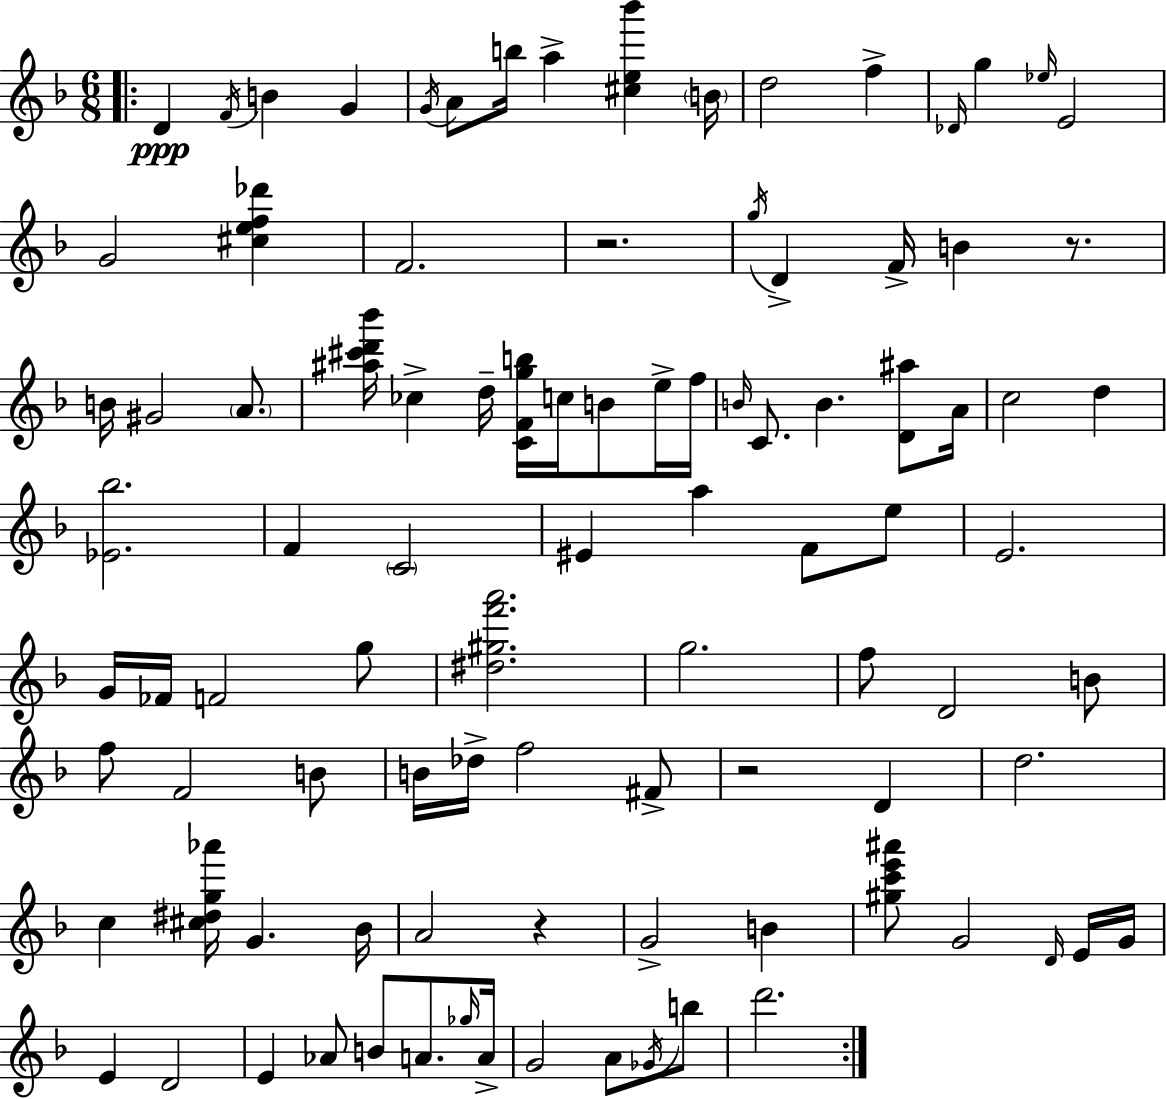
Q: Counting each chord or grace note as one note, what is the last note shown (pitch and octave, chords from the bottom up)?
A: D6